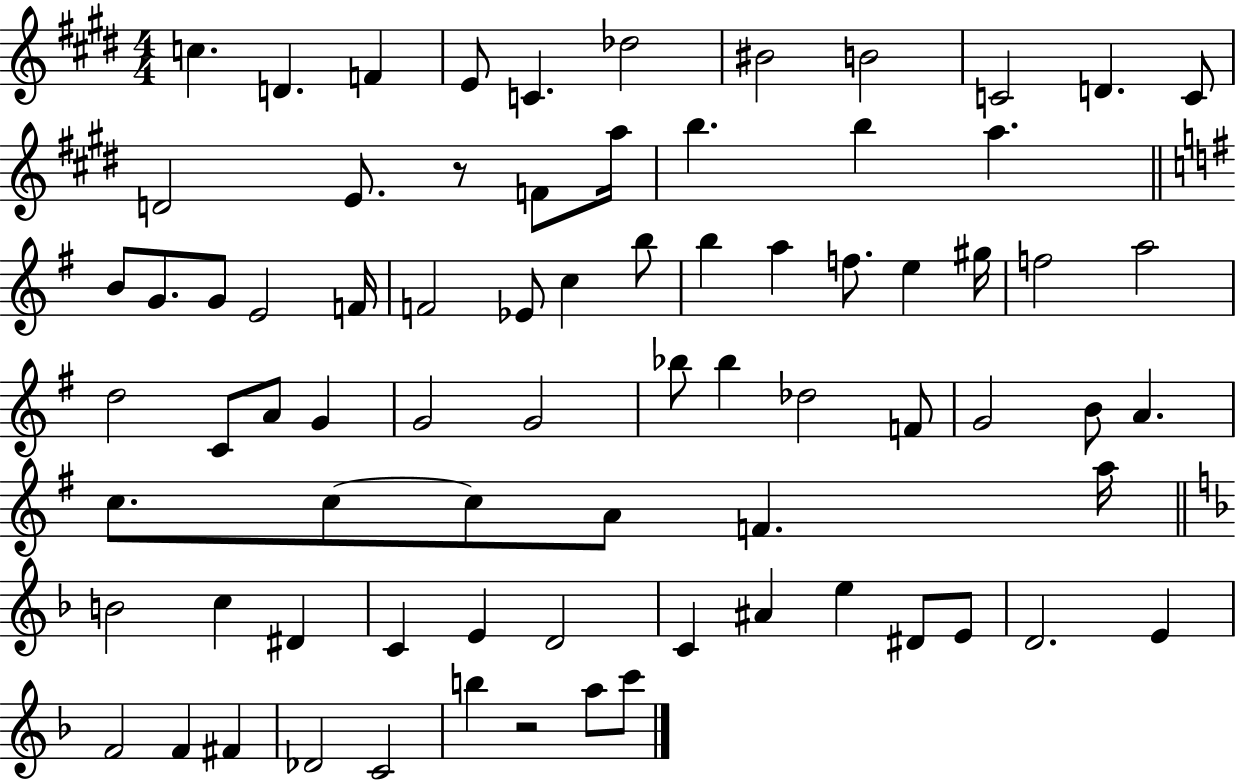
X:1
T:
M:4/4
L:1/8
K:E
=c3 =D3 =F2 | E =C3 _d4 | ^B4 =B4 | =C4 =D3 =C |
=D4 E3/2 z =F a/2 | b3 b2 a3 ||
K:Em
B G3/2 G E4 =F/2 | =F4 _E c2 b | b2 a2 =f3/2 e2 ^g/2 | =f4 a4 |
d4 C A G2 | G4 G4 | _b _b2 _d4 =F | G4 B A3 |
c3/2 c- c A =F3 a/2 ||
K:Dm
=B4 c2 ^D2 | C2 E2 D4 | C2 ^A2 e2 ^D E | D6 E2 |
F4 F2 ^F2 | _D4 C4 | =b2 z4 a c' |]